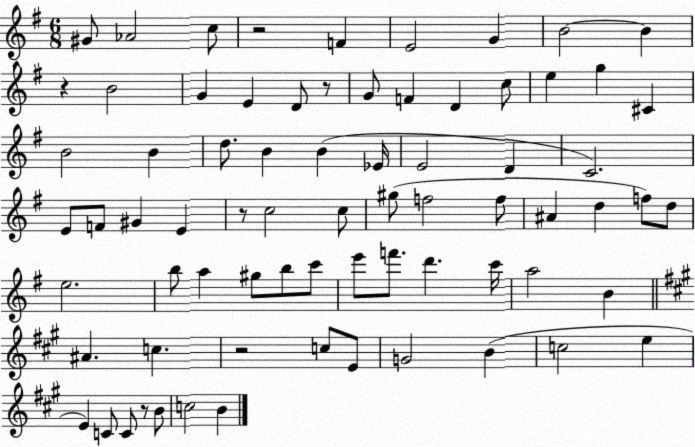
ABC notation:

X:1
T:
M:6/8
L:1/8
K:G
^G _A4 c | z4 =F2 | E4 G2 | B4- B2 |
z2 B4 | G2 E2 D z | G =F2 D2 c | e2 g2 ^C2 |
B4 B2 | d3/2 B2 (B2 _E/2 | E4 D2 | C6) |
E =F ^G2 E2 | z c4 c | (^g =f4 =f | ^A2 d2 =f) d |
e6 | b a2 ^g b c' | e' =f'3/2 d'3 c'/2 | a4 B2 ||
K:A
^A3 =c3 | z4 =c E | =G4 (B2 | =c4 e2 |
E2) =C =C z B | =c4 B2 |]